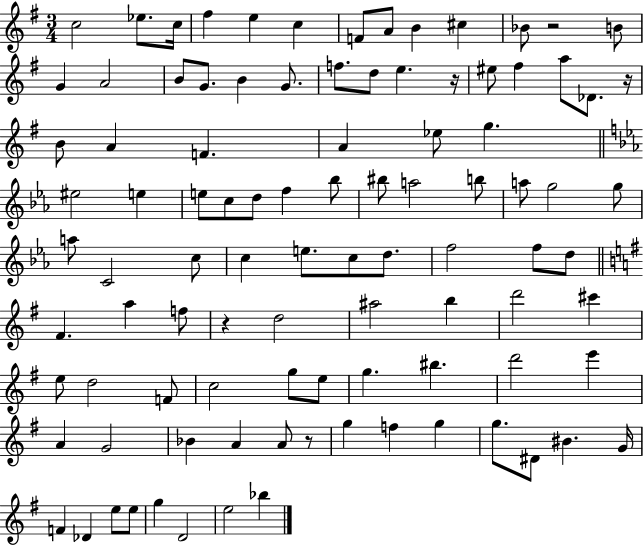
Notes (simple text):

C5/h Eb5/e. C5/s F#5/q E5/q C5/q F4/e A4/e B4/q C#5/q Bb4/e R/h B4/e G4/q A4/h B4/e G4/e. B4/q G4/e. F5/e. D5/e E5/q. R/s E#5/e F#5/q A5/e Db4/e. R/s B4/e A4/q F4/q. A4/q Eb5/e G5/q. E#5/h E5/q E5/e C5/e D5/e F5/q Bb5/e B#5/e A5/h B5/e A5/e G5/h G5/e A5/e C4/h C5/e C5/q E5/e. C5/e D5/e. F5/h F5/e D5/e F#4/q. A5/q F5/e R/q D5/h A#5/h B5/q D6/h C#6/q E5/e D5/h F4/e C5/h G5/e E5/e G5/q. B#5/q. D6/h E6/q A4/q G4/h Bb4/q A4/q A4/e R/e G5/q F5/q G5/q G5/e. D#4/e B#4/q. G4/s F4/q Db4/q E5/e E5/e G5/q D4/h E5/h Bb5/q